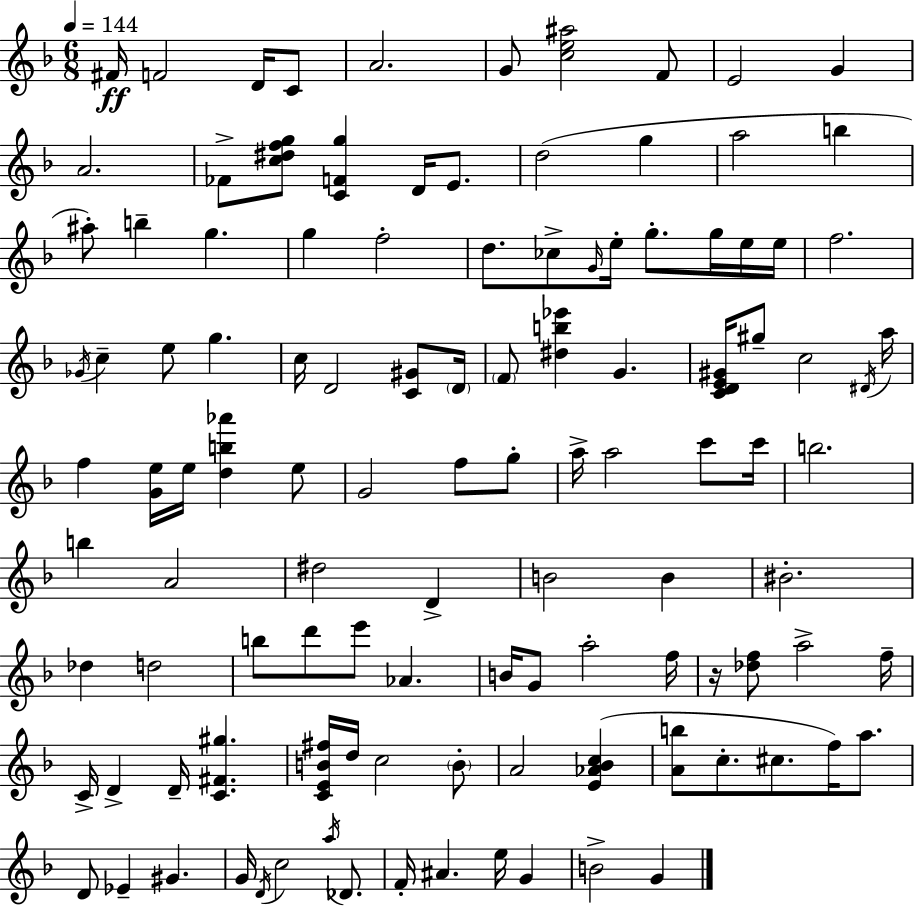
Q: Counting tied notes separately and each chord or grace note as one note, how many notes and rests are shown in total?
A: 113